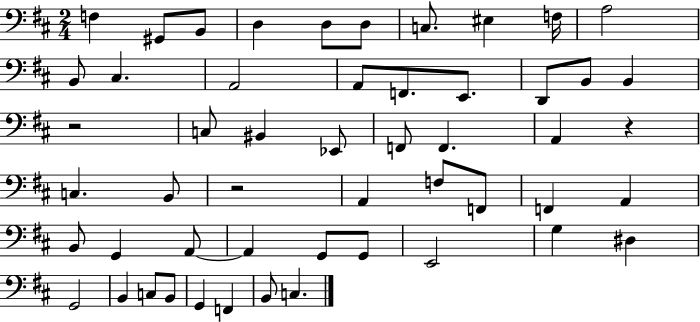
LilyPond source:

{
  \clef bass
  \numericTimeSignature
  \time 2/4
  \key d \major
  f4 gis,8 b,8 | d4 d8 d8 | c8. eis4 f16 | a2 | \break b,8 cis4. | a,2 | a,8 f,8. e,8. | d,8 b,8 b,4 | \break r2 | c8 bis,4 ees,8 | f,8 f,4. | a,4 r4 | \break c4. b,8 | r2 | a,4 f8 f,8 | f,4 a,4 | \break b,8 g,4 a,8~ | a,4 g,8 g,8 | e,2 | g4 dis4 | \break g,2 | b,4 c8 b,8 | g,4 f,4 | b,8 c4. | \break \bar "|."
}